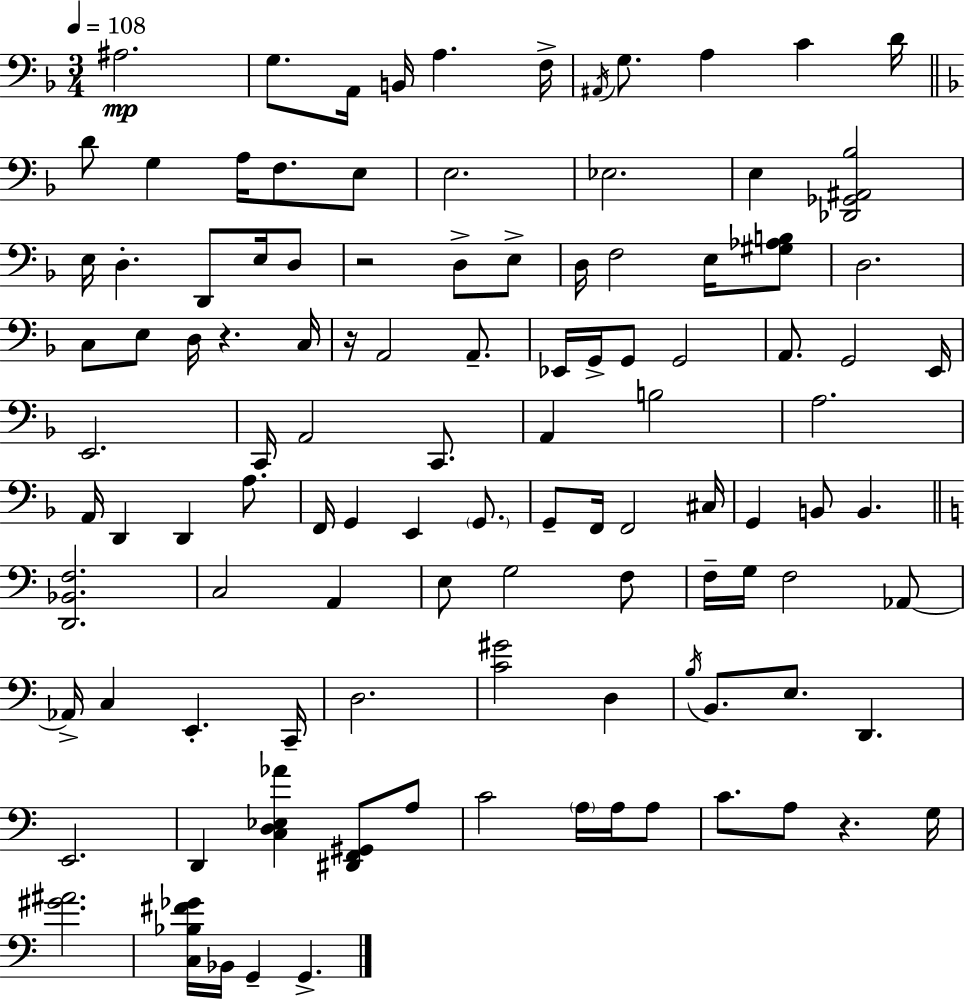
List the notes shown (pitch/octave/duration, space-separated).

A#3/h. G3/e. A2/s B2/s A3/q. F3/s {A#2/s} G3/e. A3/q C4/q D4/s D4/e G3/q A3/s F3/e. E3/e E3/h. Eb3/h. E3/q [Db2,Gb2,A#2,Bb3]/h E3/s D3/q. D2/e E3/s D3/e R/h D3/e E3/e D3/s F3/h E3/s [G#3,Ab3,B3]/e D3/h. C3/e E3/e D3/s R/q. C3/s R/s A2/h A2/e. Eb2/s G2/s G2/e G2/h A2/e. G2/h E2/s E2/h. C2/s A2/h C2/e. A2/q B3/h A3/h. A2/s D2/q D2/q A3/e. F2/s G2/q E2/q G2/e. G2/e F2/s F2/h C#3/s G2/q B2/e B2/q. [D2,Bb2,F3]/h. C3/h A2/q E3/e G3/h F3/e F3/s G3/s F3/h Ab2/e Ab2/s C3/q E2/q. C2/s D3/h. [C4,G#4]/h D3/q {B3/s} B2/e. E3/e. D2/q. E2/h. D2/q [C3,D3,Eb3,Ab4]/q [D#2,F2,G#2]/e A3/e C4/h A3/s A3/s A3/e C4/e. A3/e R/q. G3/s [G#4,A#4]/h. [C3,Bb3,F#4,Gb4]/s Bb2/s G2/q G2/q.